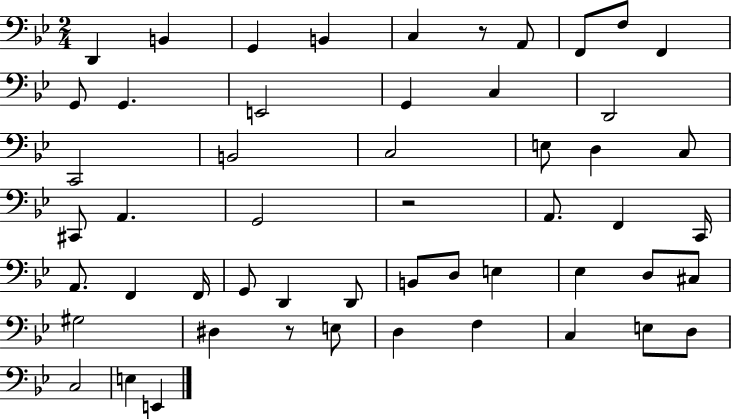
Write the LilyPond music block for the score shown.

{
  \clef bass
  \numericTimeSignature
  \time 2/4
  \key bes \major
  d,4 b,4 | g,4 b,4 | c4 r8 a,8 | f,8 f8 f,4 | \break g,8 g,4. | e,2 | g,4 c4 | d,2 | \break c,2 | b,2 | c2 | e8 d4 c8 | \break cis,8 a,4. | g,2 | r2 | a,8. f,4 c,16 | \break a,8. f,4 f,16 | g,8 d,4 d,8 | b,8 d8 e4 | ees4 d8 cis8 | \break gis2 | dis4 r8 e8 | d4 f4 | c4 e8 d8 | \break c2 | e4 e,4 | \bar "|."
}